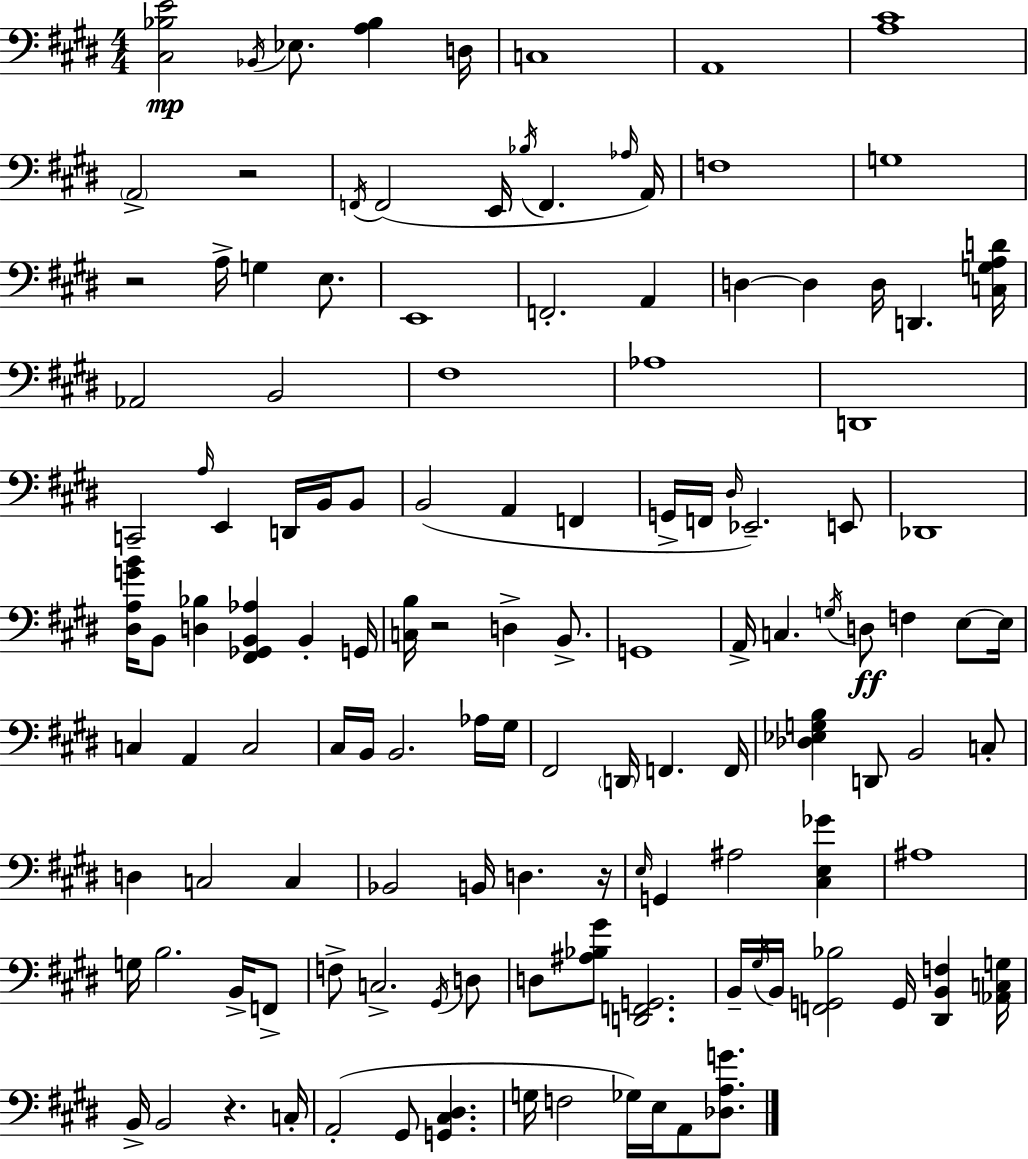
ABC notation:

X:1
T:
M:4/4
L:1/8
K:E clef=bass
!mp![C,_B,E]4 {/_B,,/2} _E,3/2 [A,_B,]2 =D,/2 | =C,8 | A,,8 | [A,C]8 |
!accent!A,,4 z4 | {/=F,,/2} (=F,,4 E,,/2 {/_B,/2} =F,,3 {_A,/2} =A,,/2) | =F,8 | =G,8 |
z4 !accent!A,/2 =G,2 E,3/2 | E,,8 | .=F,,6 A,,2 | =D,2- =D,2 =D,/2 =D,,3 [=C,=G,A,=D]/2 |
_A,,4 B,,4 | F,8 | _A,8 | =D,,8 |
!tenuto!=C,,4 {A,/2} E,,2 =D,,/2 B,,/2 B,, | (B,,4 A,,2 =F,,2 | !accent!=G,,/2 =F,,/2 {D,/2} !tenuto!_E,,6) =E,, | _D,,8 |
[D,A,=GB]/2 B,, [=D,_B,]2 [F,,_G,,=B,,_A,]2 .=B,,2 =G,,/2 | [=C,B,]/2 z4 !accent!=D,2 !accent!B,,3/2 | =G,,8 | !accent!A,,/2 =C,3 {/=G,/2} !ff!=D, =F,2 E,- E,/2 |
=C,2 A,,2 =C,4 | C,/2 B,,/2 B,,6 _A,/2 G,/2 | F,,4 =D,,/2 =F,,3 =F,,/2 | [_D,_E,=G,B,]2 =D,, B,,4 .=C, |
=D,2 =C,4 =C,2 | _B,,4 =B,,/2 =D,3 z/2 | {E,/2} =G,,2 ^A,4 [C,E,_G]2 | ^A,8 |
=G,/2 B,6 !accent!B,,/2 !accent!=F,, | !accent!=F, !accent!=C,6 {/G,,/2} =D, | =D, [^A,_B,G] [=D,,=F,,=G,,]6 | !tenuto!B,,/2 {/G,/2} B,,/2 [=F,,=G,,_B,]4 =G,,/2 [D,,=B,,=F,]2 [_A,,=C,=G,]/2 |
!accent!B,,/2 B,,4 z3 .=C,/2 | (.A,,4 G,, [=G,,C,D,]3 | =G,/2 =F,4 _G,/2) E,/2 A,, [_D,A,=G]3/2 |]